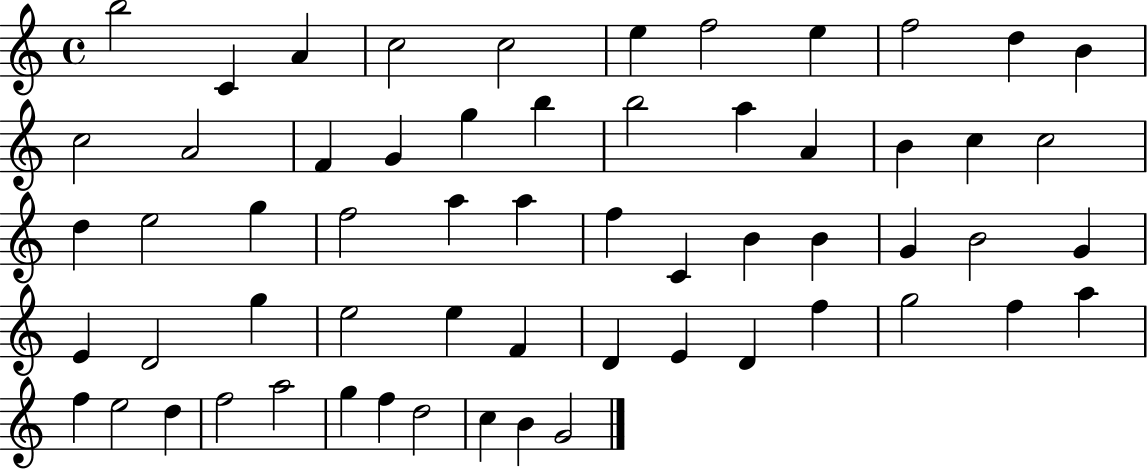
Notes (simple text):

B5/h C4/q A4/q C5/h C5/h E5/q F5/h E5/q F5/h D5/q B4/q C5/h A4/h F4/q G4/q G5/q B5/q B5/h A5/q A4/q B4/q C5/q C5/h D5/q E5/h G5/q F5/h A5/q A5/q F5/q C4/q B4/q B4/q G4/q B4/h G4/q E4/q D4/h G5/q E5/h E5/q F4/q D4/q E4/q D4/q F5/q G5/h F5/q A5/q F5/q E5/h D5/q F5/h A5/h G5/q F5/q D5/h C5/q B4/q G4/h